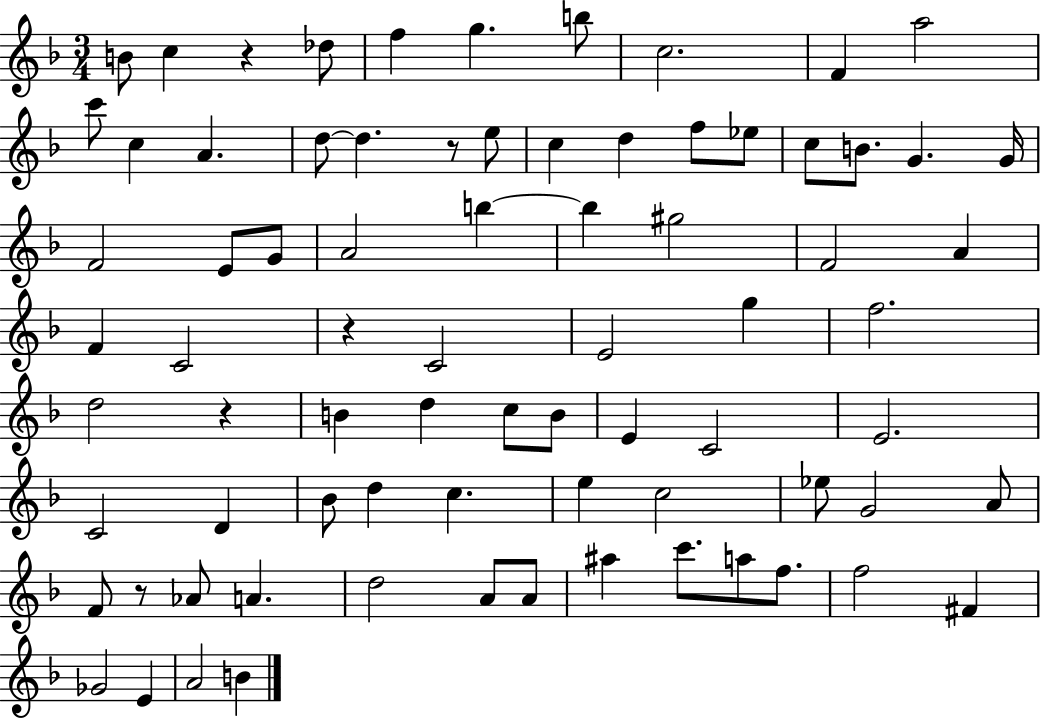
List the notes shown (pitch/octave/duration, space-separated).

B4/e C5/q R/q Db5/e F5/q G5/q. B5/e C5/h. F4/q A5/h C6/e C5/q A4/q. D5/e D5/q. R/e E5/e C5/q D5/q F5/e Eb5/e C5/e B4/e. G4/q. G4/s F4/h E4/e G4/e A4/h B5/q B5/q G#5/h F4/h A4/q F4/q C4/h R/q C4/h E4/h G5/q F5/h. D5/h R/q B4/q D5/q C5/e B4/e E4/q C4/h E4/h. C4/h D4/q Bb4/e D5/q C5/q. E5/q C5/h Eb5/e G4/h A4/e F4/e R/e Ab4/e A4/q. D5/h A4/e A4/e A#5/q C6/e. A5/e F5/e. F5/h F#4/q Gb4/h E4/q A4/h B4/q